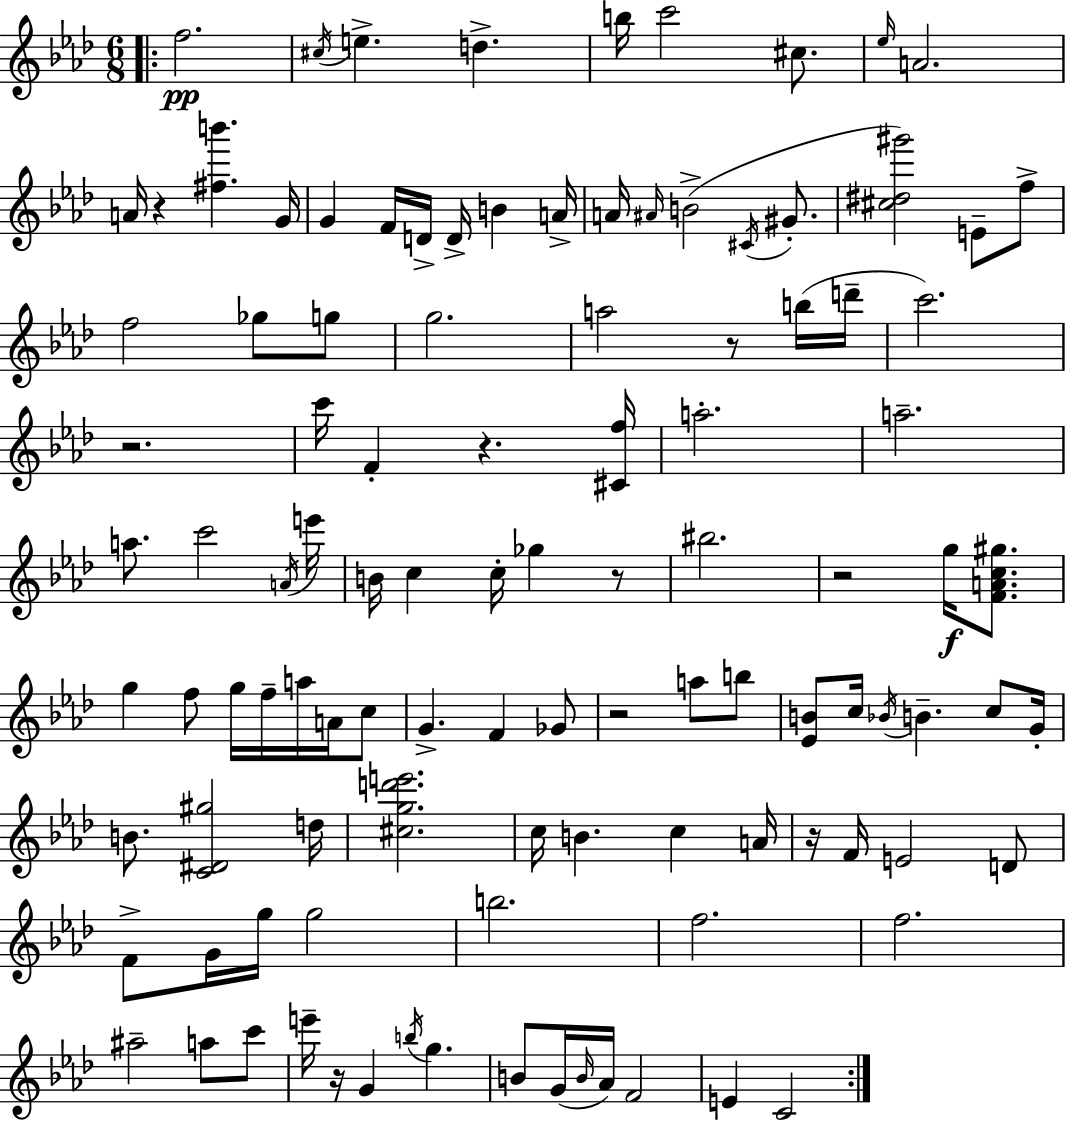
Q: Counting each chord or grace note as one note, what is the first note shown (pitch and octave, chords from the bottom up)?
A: F5